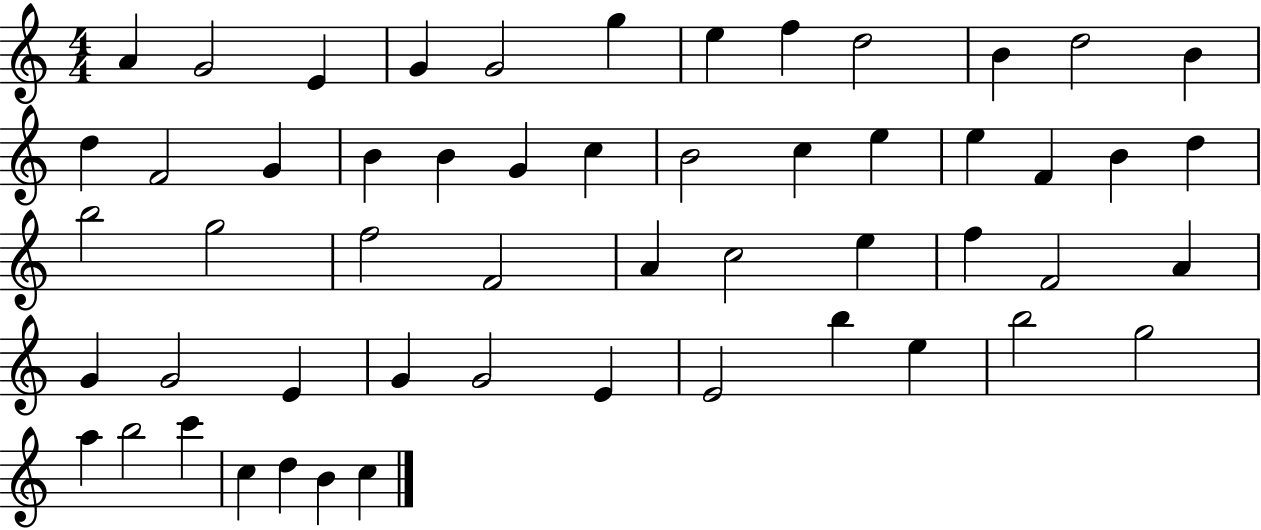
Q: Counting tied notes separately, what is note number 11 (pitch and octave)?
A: D5